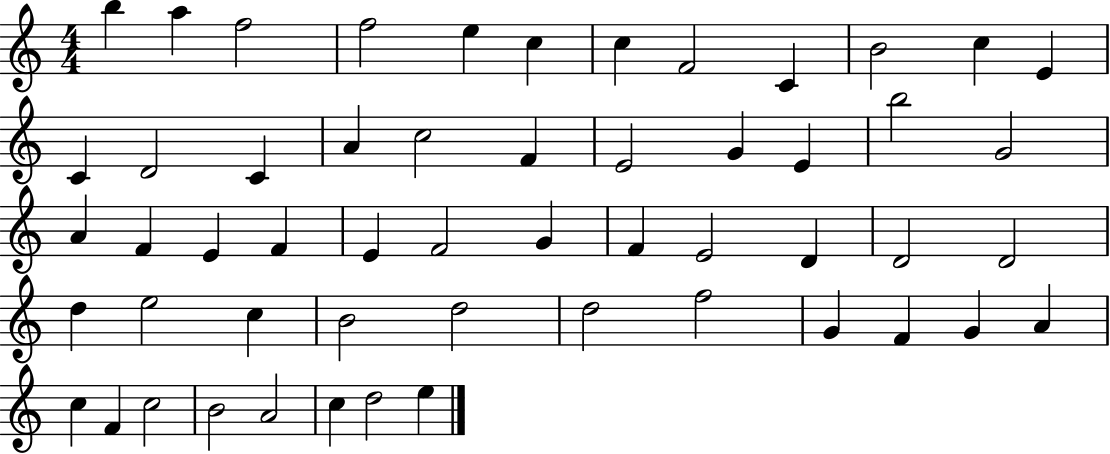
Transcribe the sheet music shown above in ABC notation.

X:1
T:
M:4/4
L:1/8
K:C
b2 a2 f4 | f4 e2 c2 | c2 F4 C2 | B4 c2 E2 |
C2 D4 C2 | A2 c4 F2 | E4 G2 E2 | b4 G4 |
A2 F2 E2 F2 | E2 F4 G2 | F2 E4 D2 | D4 D4 |
d2 e4 c2 | B4 d4 | d4 f4 | G2 F2 G2 A2 |
c2 F2 c4 | B4 A4 | c2 d4 e2 |]